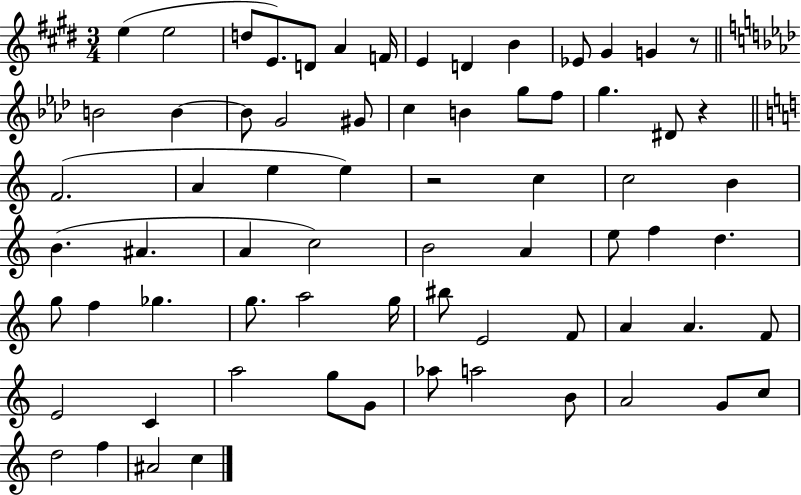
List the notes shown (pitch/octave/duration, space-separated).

E5/q E5/h D5/e E4/e. D4/e A4/q F4/s E4/q D4/q B4/q Eb4/e G#4/q G4/q R/e B4/h B4/q B4/e G4/h G#4/e C5/q B4/q G5/e F5/e G5/q. D#4/e R/q F4/h. A4/q E5/q E5/q R/h C5/q C5/h B4/q B4/q. A#4/q. A4/q C5/h B4/h A4/q E5/e F5/q D5/q. G5/e F5/q Gb5/q. G5/e. A5/h G5/s B#5/e E4/h F4/e A4/q A4/q. F4/e E4/h C4/q A5/h G5/e G4/e Ab5/e A5/h B4/e A4/h G4/e C5/e D5/h F5/q A#4/h C5/q